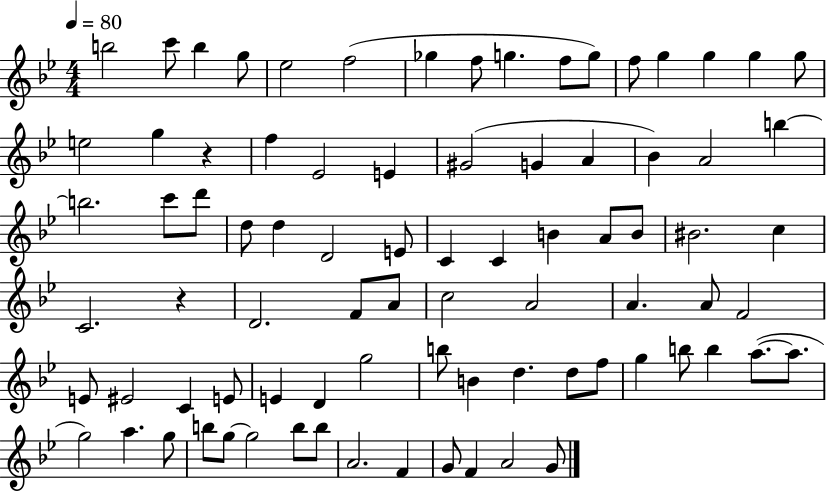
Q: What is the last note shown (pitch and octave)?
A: G4